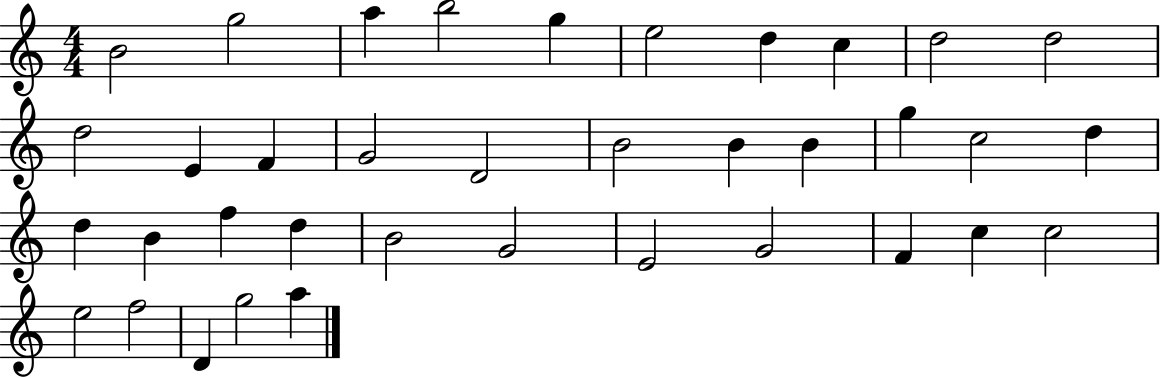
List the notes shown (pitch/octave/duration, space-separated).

B4/h G5/h A5/q B5/h G5/q E5/h D5/q C5/q D5/h D5/h D5/h E4/q F4/q G4/h D4/h B4/h B4/q B4/q G5/q C5/h D5/q D5/q B4/q F5/q D5/q B4/h G4/h E4/h G4/h F4/q C5/q C5/h E5/h F5/h D4/q G5/h A5/q